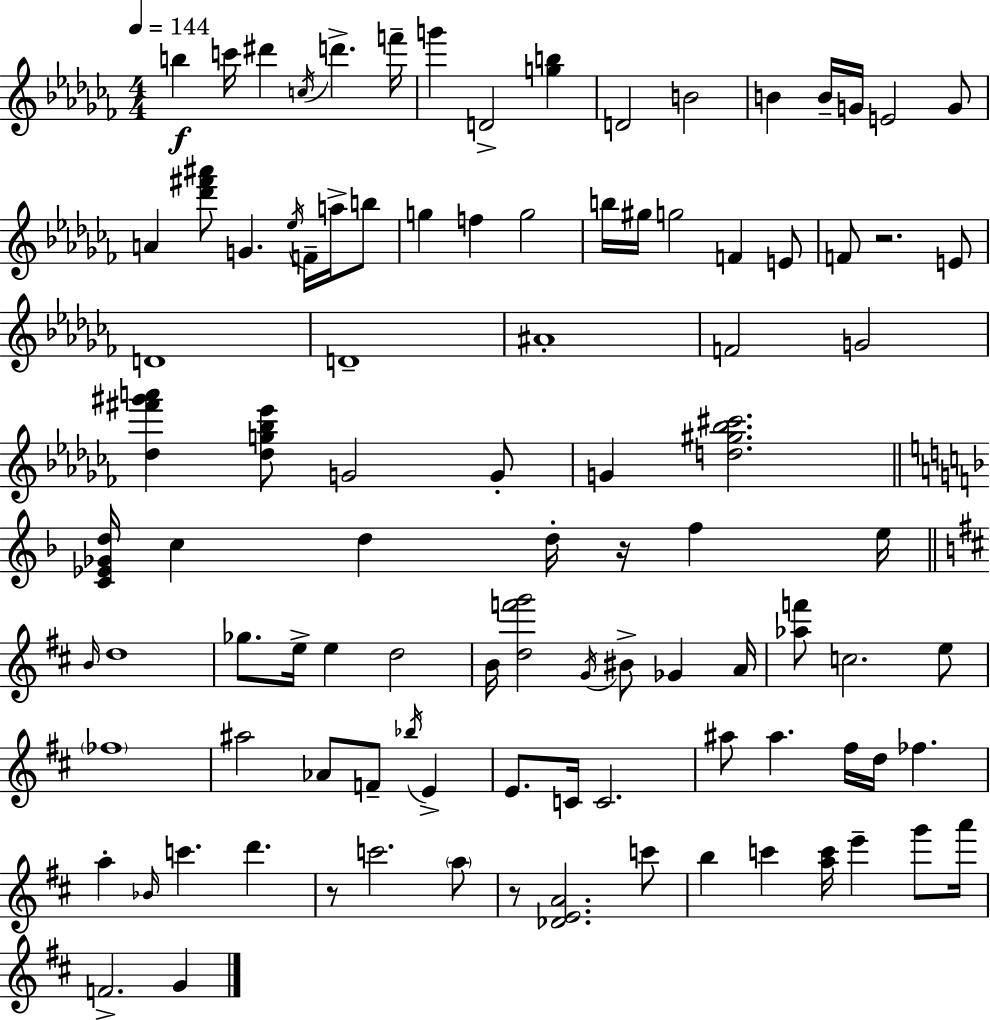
X:1
T:
M:4/4
L:1/8
Q:1/4=144
K:Abm
!f!=b2 =c'/2 ^d'2 {/=c/2} !accent!=d'3 !tenuto!=f'/2 | =g'2 !accent!=D4 [=g=b]2 | =D4 =B4 | =B2 !tenuto!=B/2 =G/2 =E4 =G |
=A2 [d'^f'^a'] =G3 {/e/2} !tenuto!=F/2 !accent!=a/2 =b | =g2 =f2 =g4 | =b/2 ^g/2 =g4 =F2 =E | =F z6 =E |
=D8 | !tenuto!=D8 | .^A8 | =F4 =G4 |
[d^f'^g'=a']2 [d=gbe'] =G4 .=G | =G2 [=d^gb^c']6 ||
K:F
[C_E_Gd]/2 c2 d2 .d/2 z/2 f2 =e/2 ||
K:D
{B/2} d8 | _g3/2 !accent!e/2 e2 d4 | B/2 [d=f'g']4 {/G/2} !accent!^B _G2 A/2 | [_a=f'] =c6 e |
_f8 | ^a4 _A !tenuto!=F {/_b/2} !accent!E2 | E3/2 =C/2 =C6 | ^a ^a3 f/2 d/2 _f3 |
.a2 {_B/2} =c'3 d'3 | z =c'6 a | z [_DEA]6 =c' | b2 =c'2 [a=c']/2 !tenuto!e'2 g' a'/2 |
!accent!=F6 G2 |]